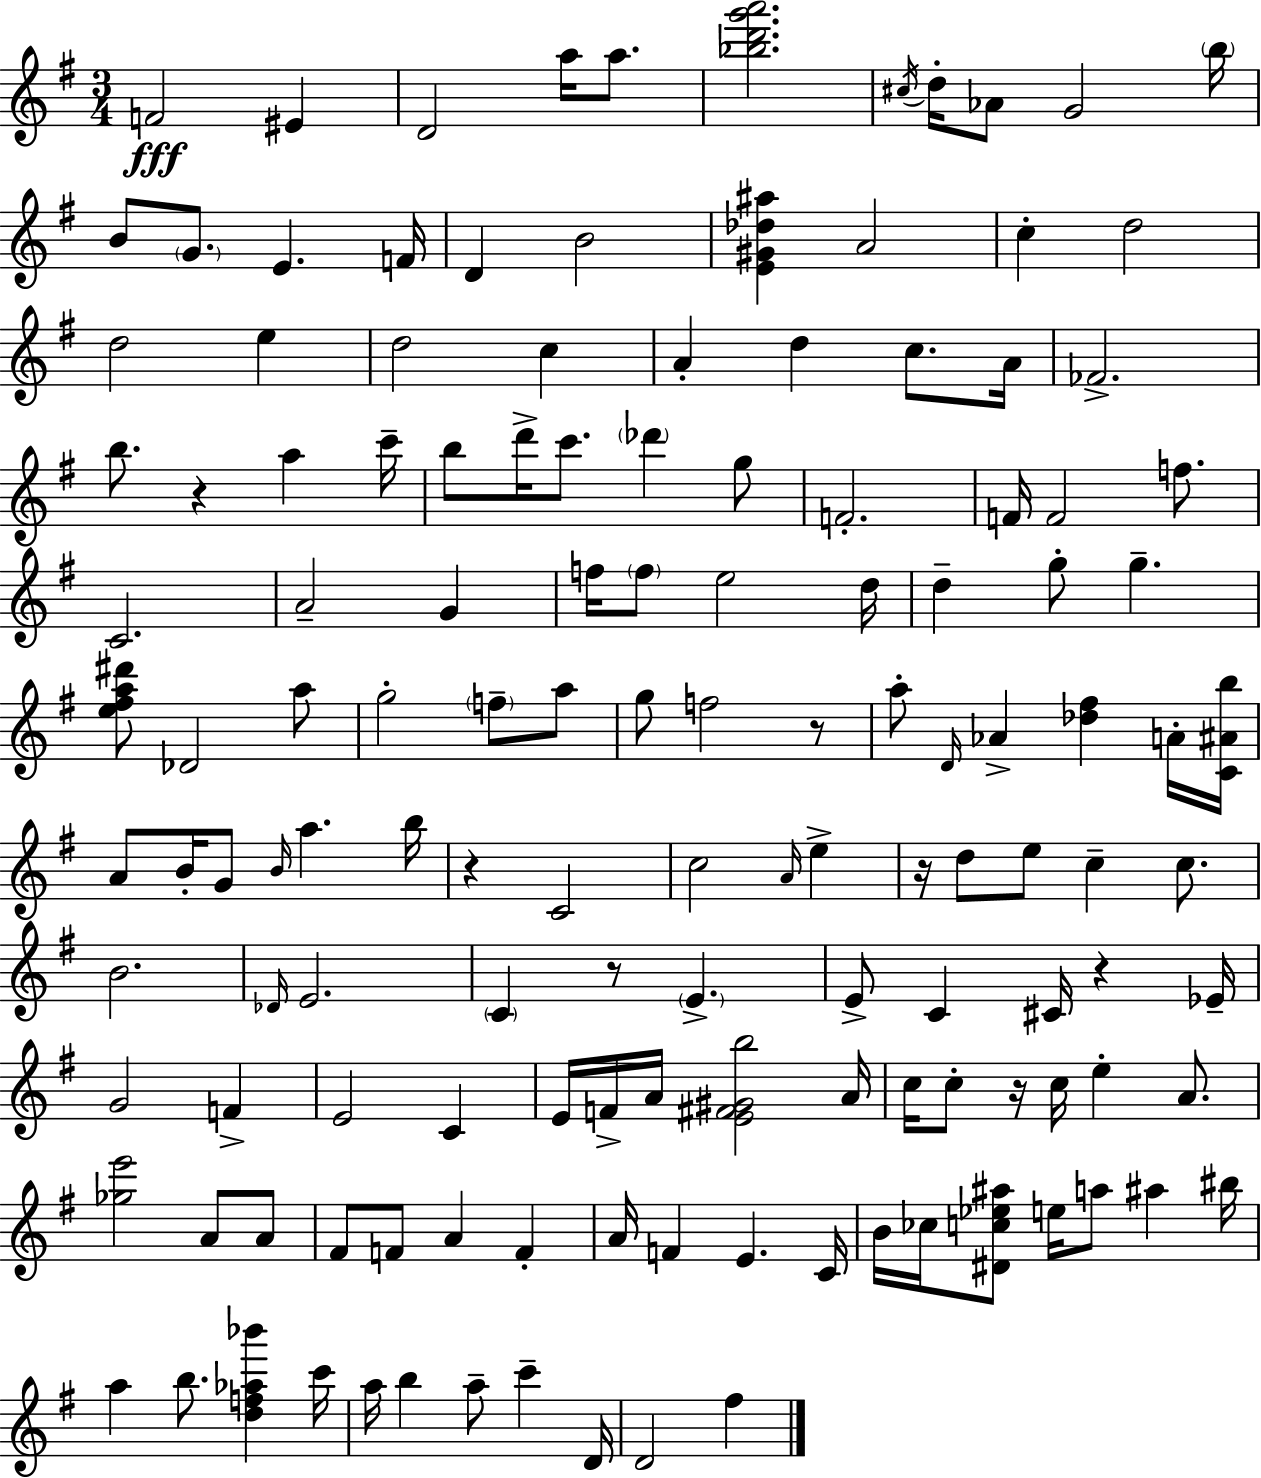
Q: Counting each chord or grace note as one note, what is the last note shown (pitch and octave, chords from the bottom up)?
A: F#5